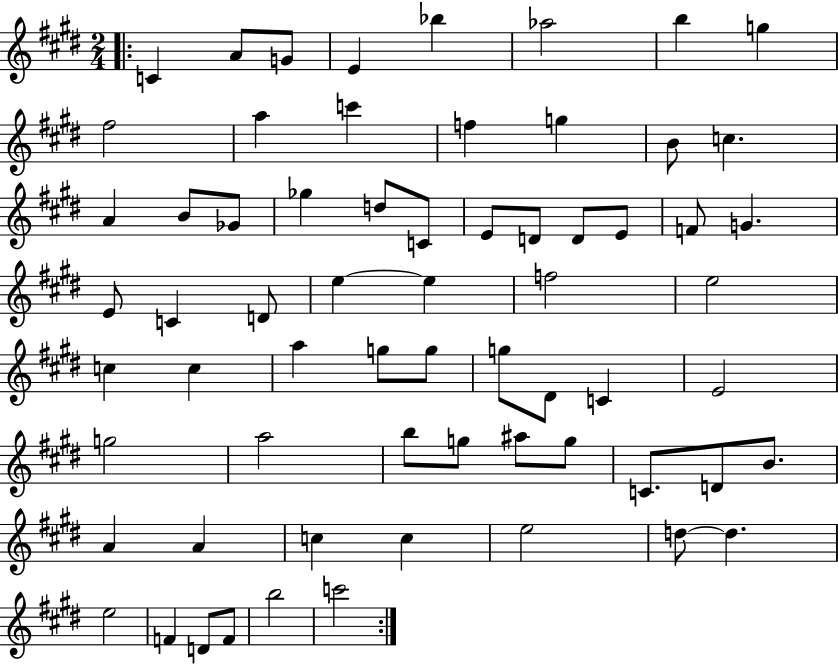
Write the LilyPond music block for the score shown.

{
  \clef treble
  \numericTimeSignature
  \time 2/4
  \key e \major
  \repeat volta 2 { \bar ".|:" c'4 a'8 g'8 | e'4 bes''4 | aes''2 | b''4 g''4 | \break fis''2 | a''4 c'''4 | f''4 g''4 | b'8 c''4. | \break a'4 b'8 ges'8 | ges''4 d''8 c'8 | e'8 d'8 d'8 e'8 | f'8 g'4. | \break e'8 c'4 d'8 | e''4~ e''4 | f''2 | e''2 | \break c''4 c''4 | a''4 g''8 g''8 | g''8 dis'8 c'4 | e'2 | \break g''2 | a''2 | b''8 g''8 ais''8 g''8 | c'8. d'8 b'8. | \break a'4 a'4 | c''4 c''4 | e''2 | d''8~ d''4. | \break e''2 | f'4 d'8 f'8 | b''2 | c'''2 | \break }
}